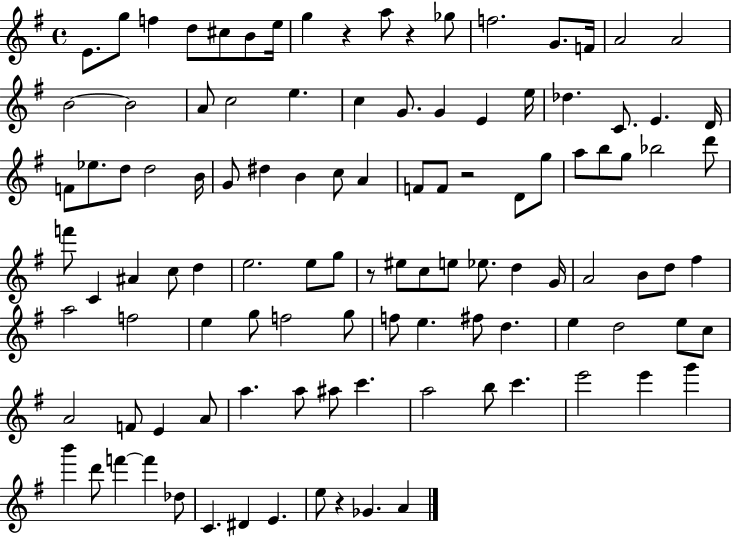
X:1
T:
M:C
L:1/8
K:G
E3/2 g =f2 d ^c B e/2 | g2 z2 a z2 _g | =f6 G3/2 =F/2 | A4 A4 |
B4- B4 | A c4 e3 | c2 G3/2 G2 E2 e/2 | _d3 C3/2 E3 =D/2 |
=F _e3/2 d d4 B/2 | G ^d2 B2 c A2 | =F =F z4 D g | a b g _b4 d' |
=f' C2 ^A2 c d2 | e6 e g | z ^e c =e _e3/2 d2 G/2 | A4 B d f2 |
a4 =f4 | e2 g =f4 g | =f e3 ^f d3 | e2 d4 e c |
A4 =F E2 A | a3 a ^a c'3 | a4 b c'3 | e'4 e'2 g'2 |
b'2 d' =f'2- =f'2 _d | C3 ^D2 E3 | e z2 _G3 A2 |]